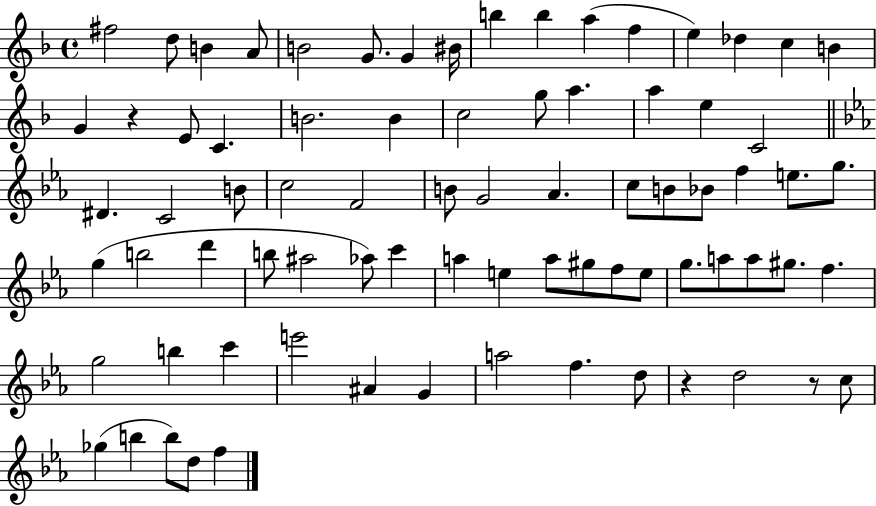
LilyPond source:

{
  \clef treble
  \time 4/4
  \defaultTimeSignature
  \key f \major
  fis''2 d''8 b'4 a'8 | b'2 g'8. g'4 bis'16 | b''4 b''4 a''4( f''4 | e''4) des''4 c''4 b'4 | \break g'4 r4 e'8 c'4. | b'2. b'4 | c''2 g''8 a''4. | a''4 e''4 c'2 | \break \bar "||" \break \key ees \major dis'4. c'2 b'8 | c''2 f'2 | b'8 g'2 aes'4. | c''8 b'8 bes'8 f''4 e''8. g''8. | \break g''4( b''2 d'''4 | b''8 ais''2 aes''8) c'''4 | a''4 e''4 a''8 gis''8 f''8 e''8 | g''8. a''8 a''8 gis''8. f''4. | \break g''2 b''4 c'''4 | e'''2 ais'4 g'4 | a''2 f''4. d''8 | r4 d''2 r8 c''8 | \break ges''4( b''4 b''8) d''8 f''4 | \bar "|."
}